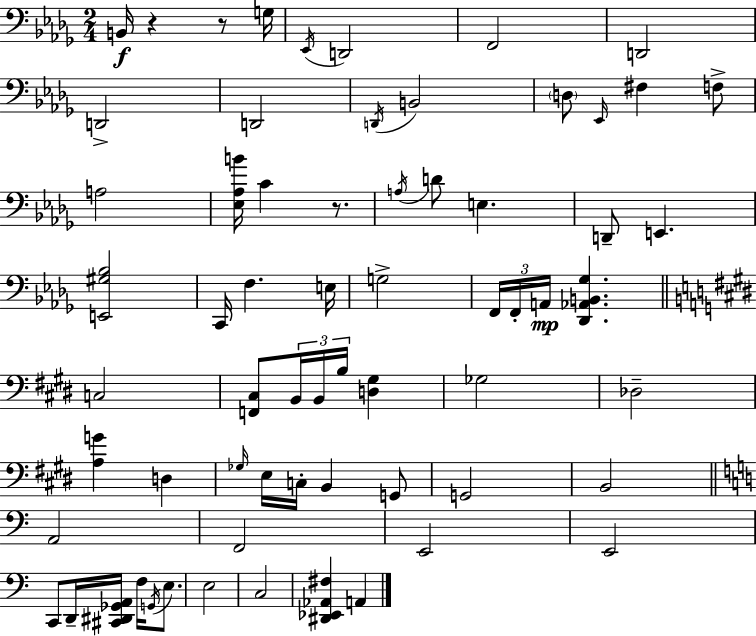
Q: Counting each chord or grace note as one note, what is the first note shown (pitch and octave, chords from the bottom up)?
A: B2